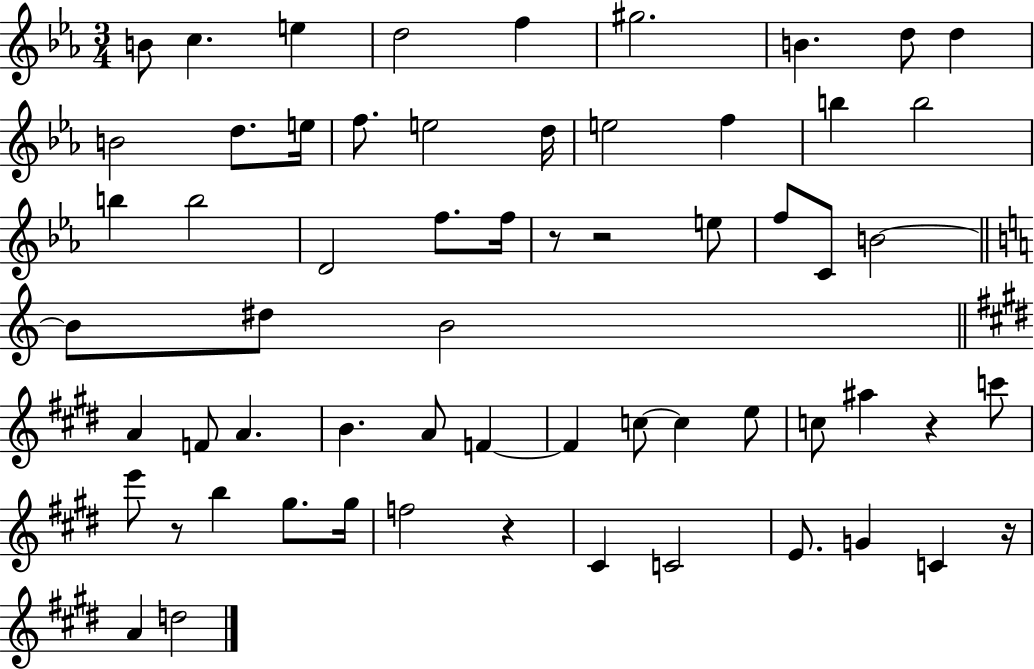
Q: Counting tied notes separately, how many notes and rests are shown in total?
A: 62